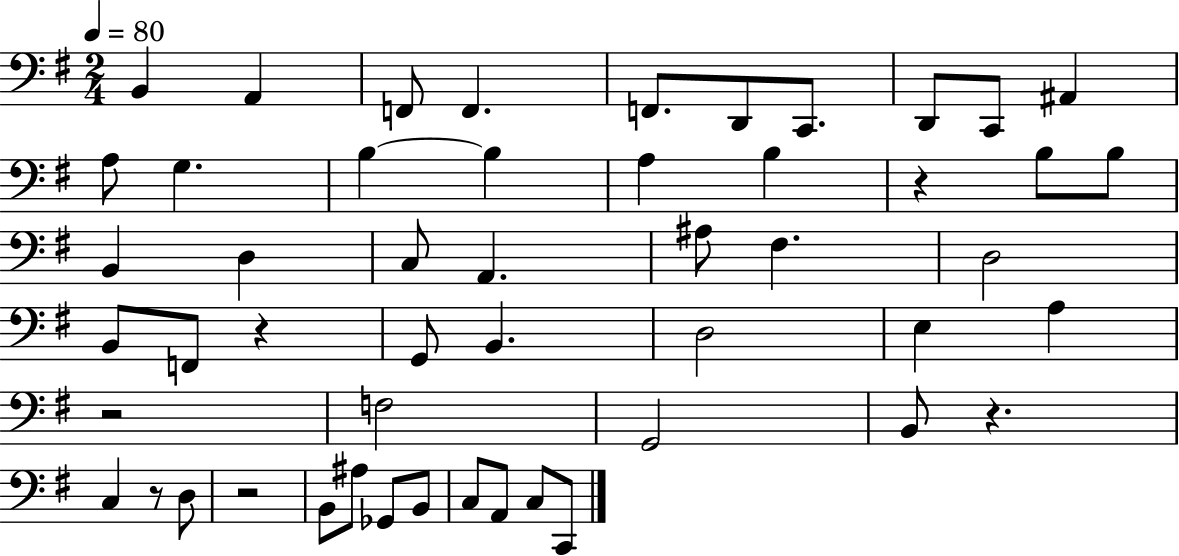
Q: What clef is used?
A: bass